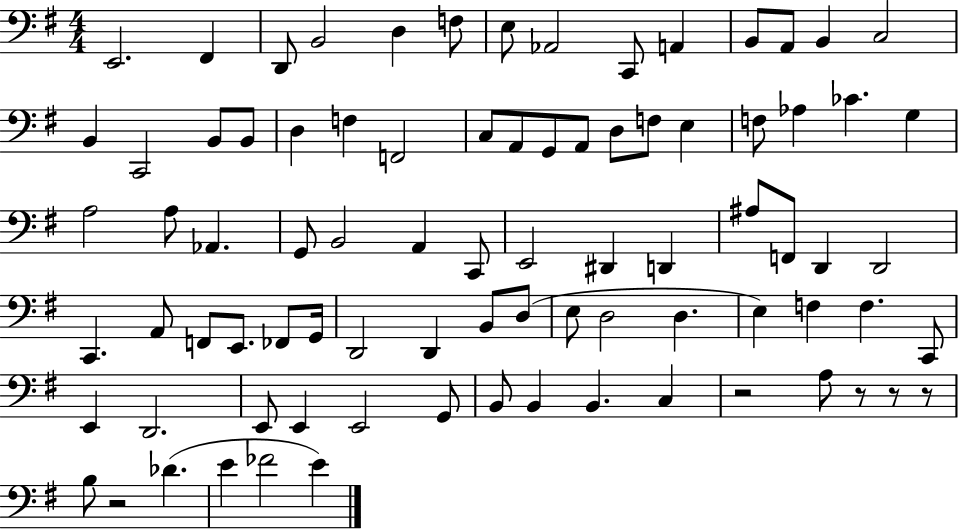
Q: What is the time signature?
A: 4/4